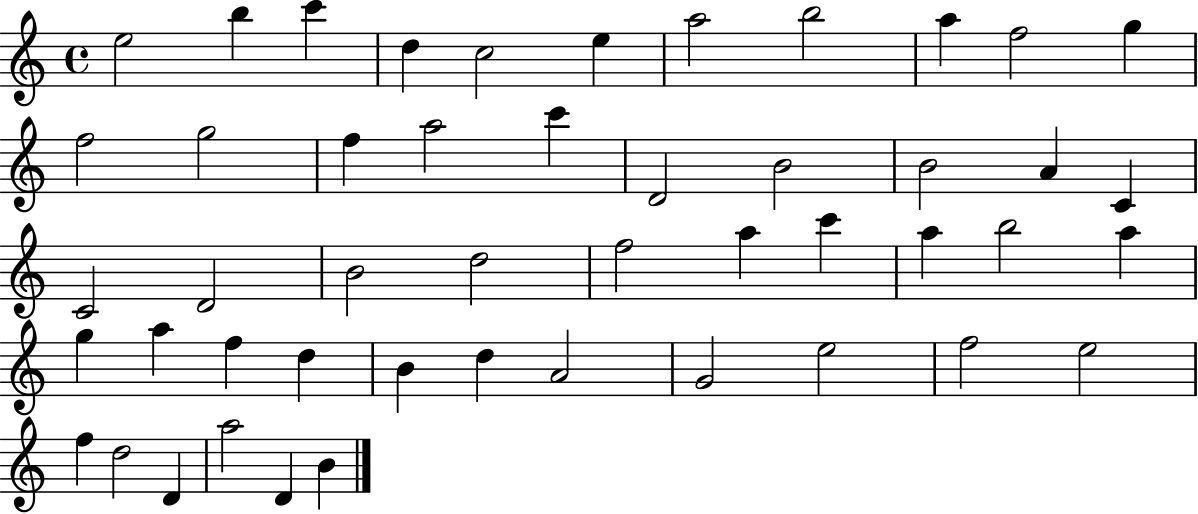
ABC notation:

X:1
T:
M:C
L:1/8
K:C
e4 b2 c'2 | d2 c4 e2 | a4 b4 | a2 f4 g2 |
f4 g4 | f2 a4 c'2 | D4 B4 | B4 A2 C2 |
C4 D4 | B4 d4 | f4 a2 c'2 | a2 b4 a2 |
g2 a2 f2 d2 | B2 d2 A4 | G4 e4 | f4 e4 |
f2 d4 D2 | a4 D2 B2 |]